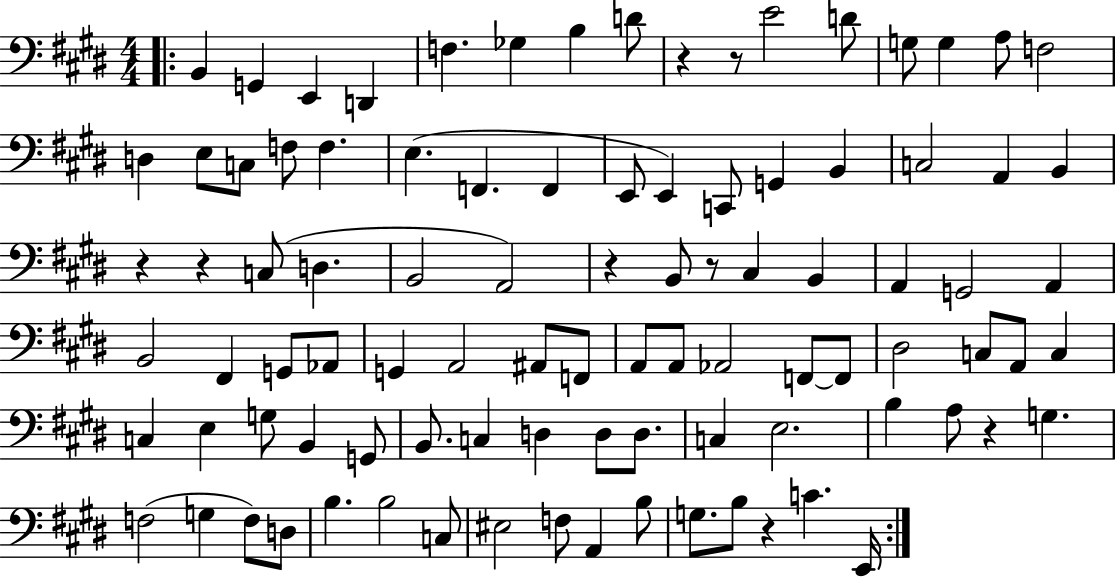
B2/q G2/q E2/q D2/q F3/q. Gb3/q B3/q D4/e R/q R/e E4/h D4/e G3/e G3/q A3/e F3/h D3/q E3/e C3/e F3/e F3/q. E3/q. F2/q. F2/q E2/e E2/q C2/e G2/q B2/q C3/h A2/q B2/q R/q R/q C3/e D3/q. B2/h A2/h R/q B2/e R/e C#3/q B2/q A2/q G2/h A2/q B2/h F#2/q G2/e Ab2/e G2/q A2/h A#2/e F2/e A2/e A2/e Ab2/h F2/e F2/e D#3/h C3/e A2/e C3/q C3/q E3/q G3/e B2/q G2/e B2/e. C3/q D3/q D3/e D3/e. C3/q E3/h. B3/q A3/e R/q G3/q. F3/h G3/q F3/e D3/e B3/q. B3/h C3/e E#3/h F3/e A2/q B3/e G3/e. B3/e R/q C4/q. E2/s